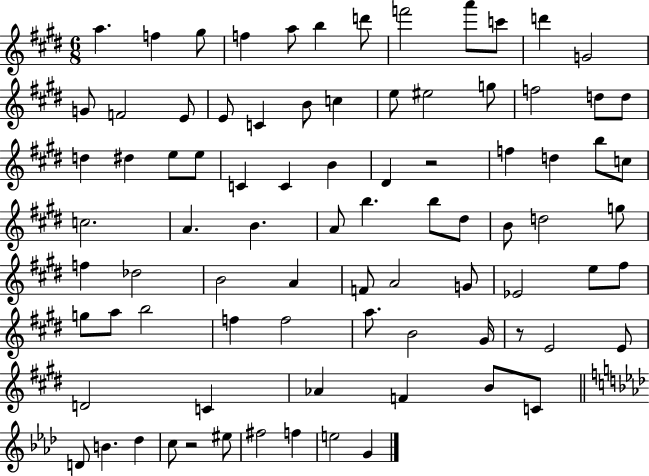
A5/q. F5/q G#5/e F5/q A5/e B5/q D6/e F6/h A6/e C6/e D6/q G4/h G4/e F4/h E4/e E4/e C4/q B4/e C5/q E5/e E#5/h G5/e F5/h D5/e D5/e D5/q D#5/q E5/e E5/e C4/q C4/q B4/q D#4/q R/h F5/q D5/q B5/e C5/e C5/h. A4/q. B4/q. A4/e B5/q. B5/e D#5/e B4/e D5/h G5/e F5/q Db5/h B4/h A4/q F4/e A4/h G4/e Eb4/h E5/e F#5/e G5/e A5/e B5/h F5/q F5/h A5/e. B4/h G#4/s R/e E4/h E4/e D4/h C4/q Ab4/q F4/q B4/e C4/e D4/e B4/q. Db5/q C5/e R/h E#5/e F#5/h F5/q E5/h G4/q